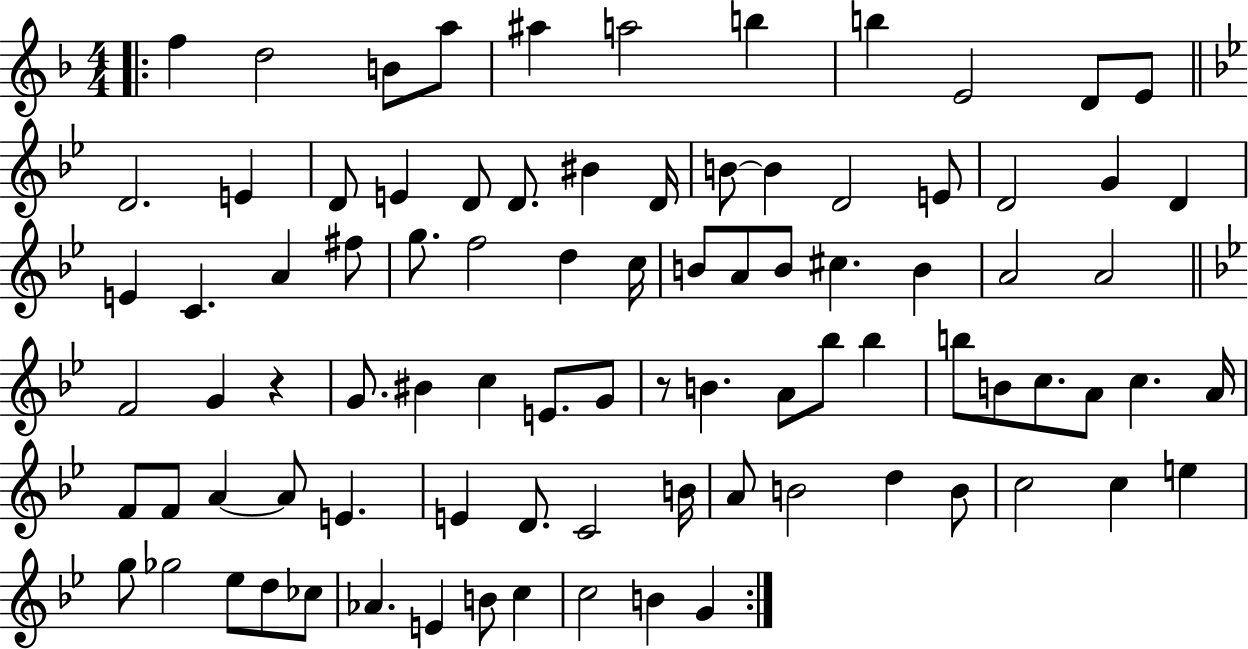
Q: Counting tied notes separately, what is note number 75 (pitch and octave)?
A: G5